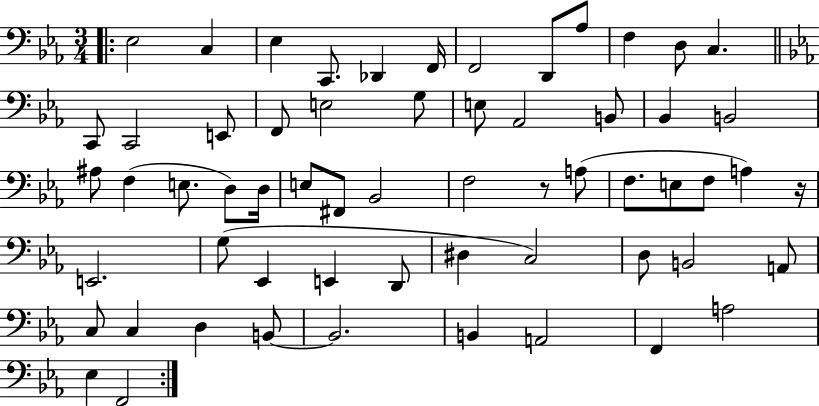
Eb3/h C3/q Eb3/q C2/e. Db2/q F2/s F2/h D2/e Ab3/e F3/q D3/e C3/q. C2/e C2/h E2/e F2/e E3/h G3/e E3/e Ab2/h B2/e Bb2/q B2/h A#3/e F3/q E3/e. D3/e D3/s E3/e F#2/e Bb2/h F3/h R/e A3/e F3/e. E3/e F3/e A3/q R/s E2/h. G3/e Eb2/q E2/q D2/e D#3/q C3/h D3/e B2/h A2/e C3/e C3/q D3/q B2/e B2/h. B2/q A2/h F2/q A3/h Eb3/q F2/h